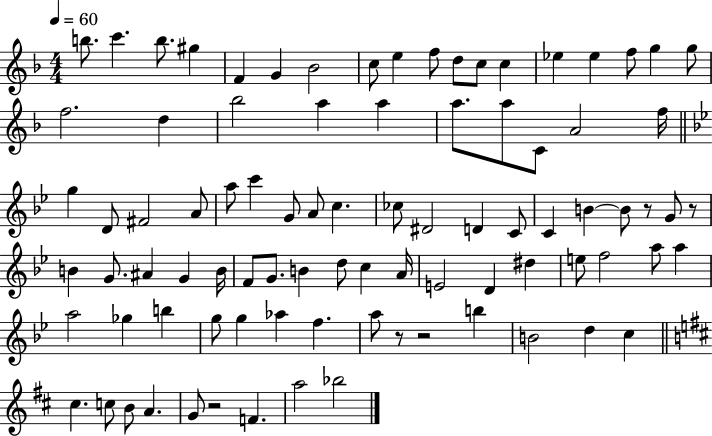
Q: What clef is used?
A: treble